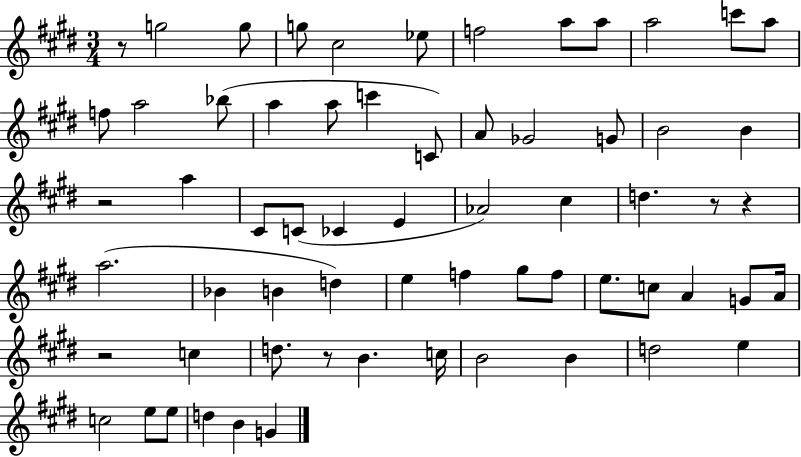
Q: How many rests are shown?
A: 6